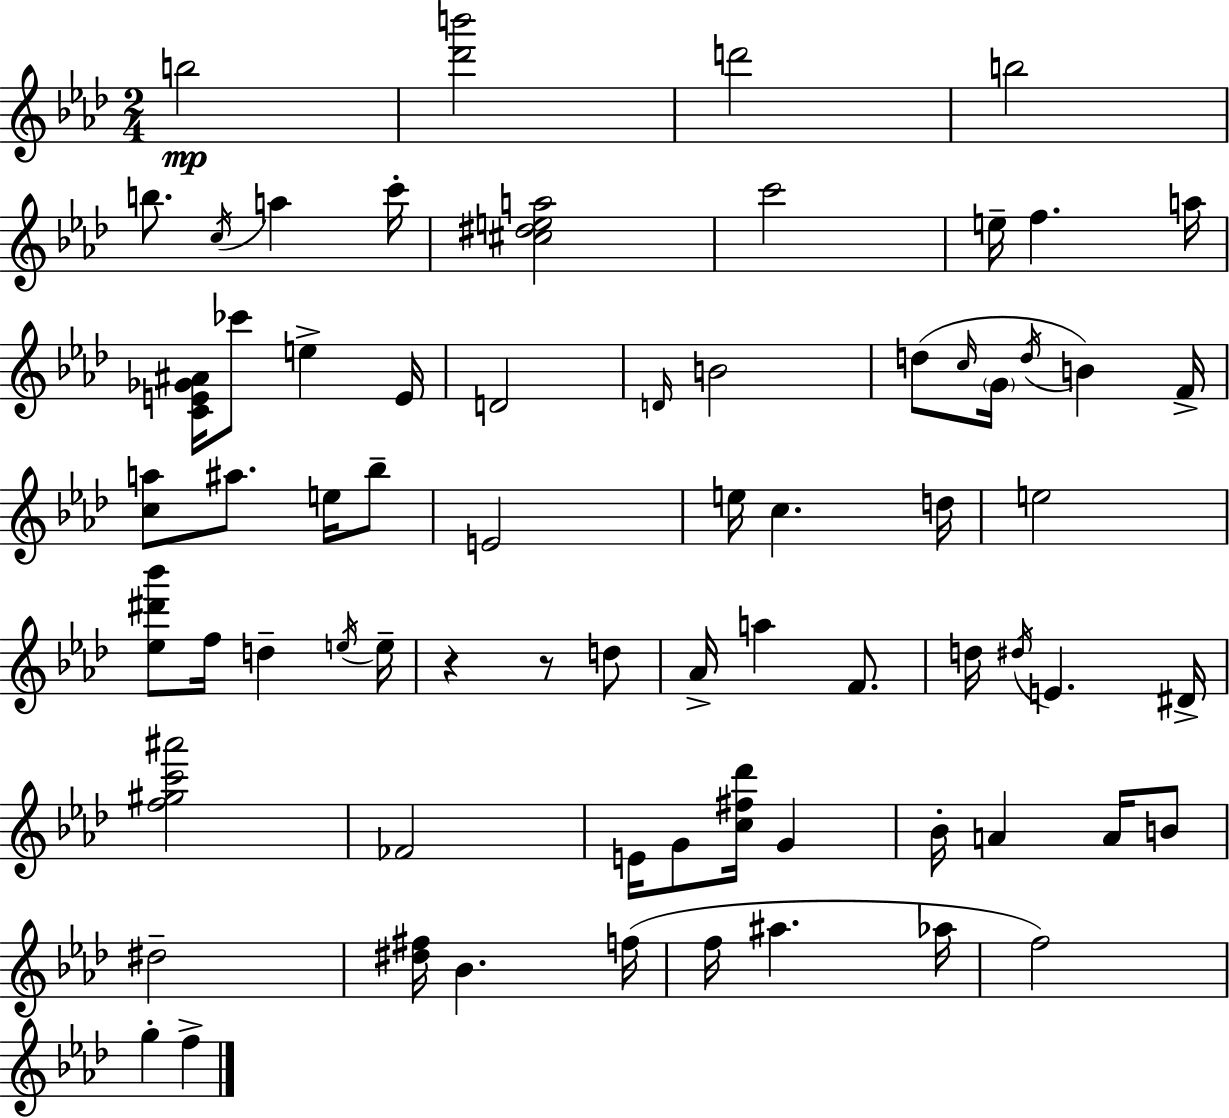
X:1
T:
M:2/4
L:1/8
K:Fm
!mp!=b4 | [d'=b']4 | =d'4 | =b4 |
=b3/2 {/c/2} =a2 .c'/2 | [^c^d=e=a]4 | c'4 | !tenuto!=e/2 f3 =a/2 |
[C=E_G^A]/2 _c' !accent!=e2 =E/2 | =D4 | {=D/2} =B4 | (=d {c/2} G/2 {/=d/2} =B2) !accent!F/2 |
[c=a] ^a3/2 =e/2 !tenuto!b | =E4 | =e/2 c3 =d/2 | =e4 |
[e^d'b'] f/2 !tenuto!=d2 {/=e/2} !tenuto!=e/2 | z2 z =d | !accent!A/2 =a2 F3/2 | =d/2 {/^d/2} =E3 !accent!^D/2 |
[f^gc'^a']4 | _F4 | =E/2 G [c^fd']/2 G2 | .B/2 =A2 =A/2 =B |
!tenuto!^d4 | [^d^f]/2 B3 (=f/2 | f/2 ^a3 _a/2 | f4) |
.g2 !accent!f2 |]